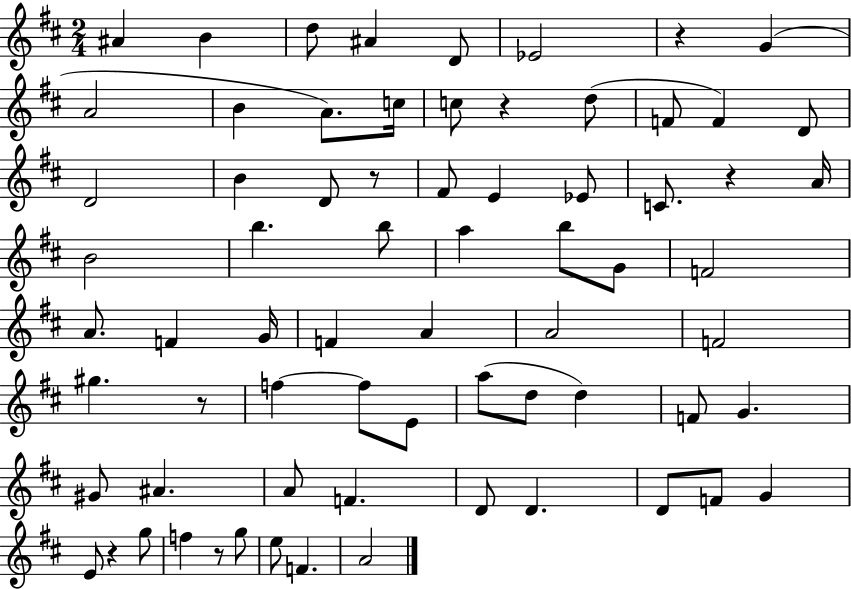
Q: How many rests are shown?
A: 7